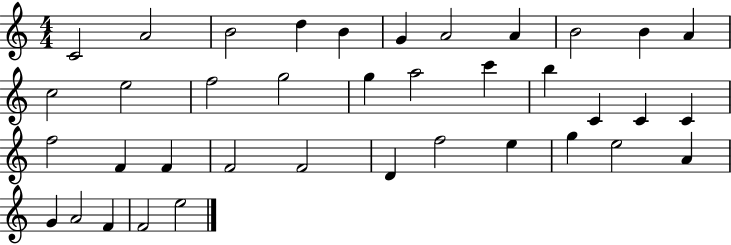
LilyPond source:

{
  \clef treble
  \numericTimeSignature
  \time 4/4
  \key c \major
  c'2 a'2 | b'2 d''4 b'4 | g'4 a'2 a'4 | b'2 b'4 a'4 | \break c''2 e''2 | f''2 g''2 | g''4 a''2 c'''4 | b''4 c'4 c'4 c'4 | \break f''2 f'4 f'4 | f'2 f'2 | d'4 f''2 e''4 | g''4 e''2 a'4 | \break g'4 a'2 f'4 | f'2 e''2 | \bar "|."
}